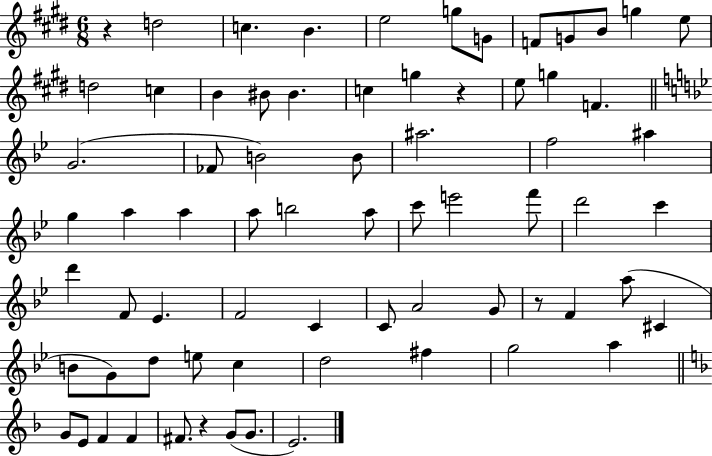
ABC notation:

X:1
T:
M:6/8
L:1/8
K:E
z2 =d4 | =c3 B3 | e4 =g =G | =F =G B =g2 e |
=d4 =c2 | B2 ^B ^B3 | =c2 =g2 z2 | e =g2 =F3 ||
K:Bb
(G6 | _F =B4) =B | ^a6 | f4 ^a2 |
g2 a2 a2 | a =b4 a | c' =e'4 f' | d'4 c'2 |
d'2 F E3 | F4 C2 | C A4 G | z F2 (a ^C2 |
=B G) d =e c2 | d4 ^f2 | g4 a2 ||
K:F
G E F2 F2 | ^F3/2 z2 (G G3/2 | E6) |]